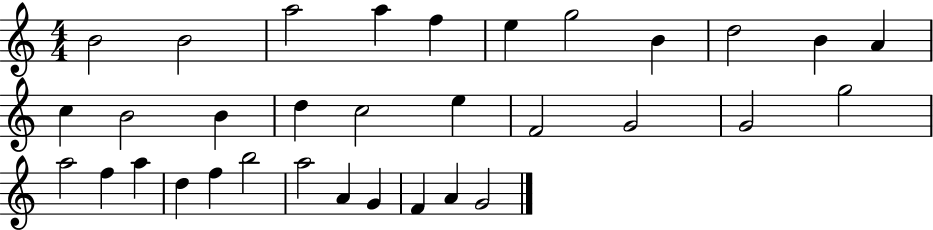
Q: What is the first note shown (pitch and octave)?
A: B4